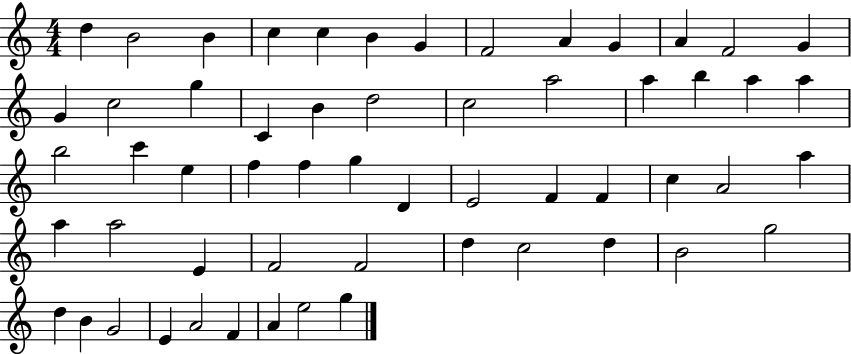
X:1
T:
M:4/4
L:1/8
K:C
d2 B4 B2 | c2 c2 B2 G2 | F4 A2 G2 | A2 F4 G2 |
G2 c4 g2 | C2 B2 d4 | c4 a4 | a2 b2 a2 a2 |
b4 c'2 e2 | f2 f2 g2 D2 | E4 F2 F2 | c2 A4 a2 |
a2 a4 E2 | F4 F4 | d2 c4 d2 | B4 g4 |
d2 B2 G4 | E2 A4 F2 | A2 e4 g2 |]